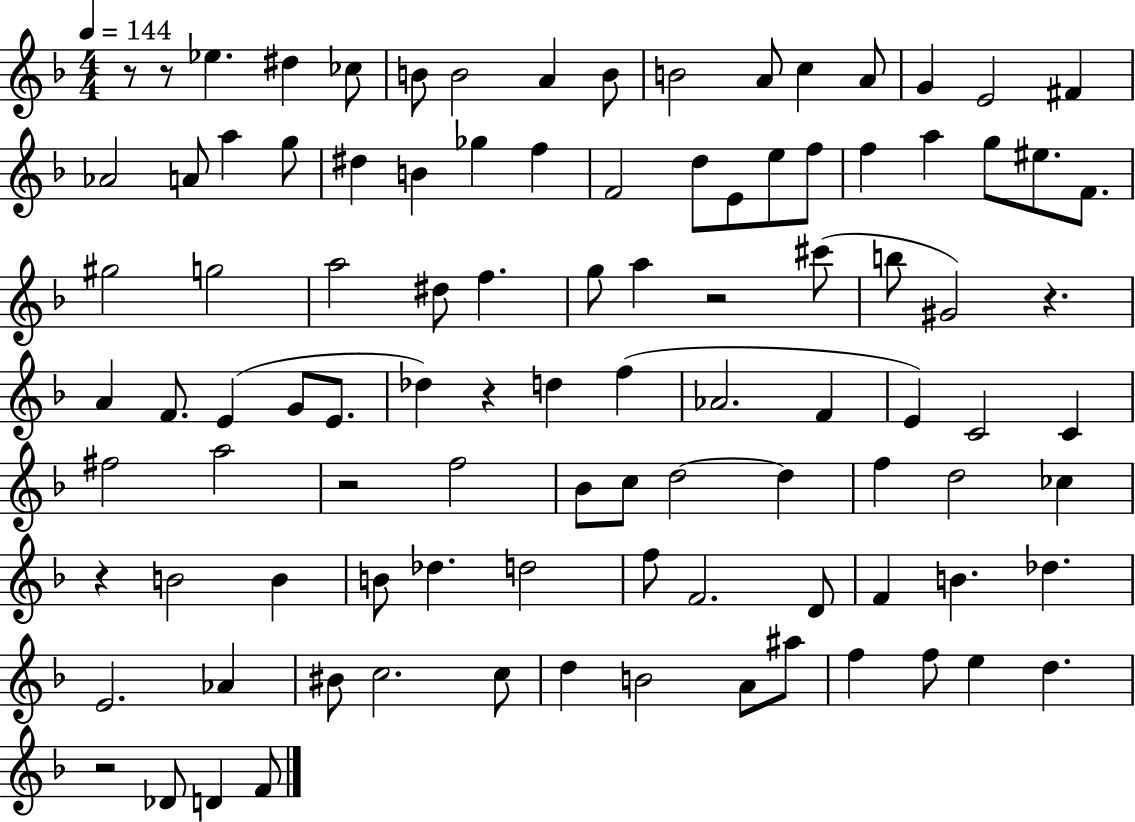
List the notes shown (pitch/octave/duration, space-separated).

R/e R/e Eb5/q. D#5/q Cb5/e B4/e B4/h A4/q B4/e B4/h A4/e C5/q A4/e G4/q E4/h F#4/q Ab4/h A4/e A5/q G5/e D#5/q B4/q Gb5/q F5/q F4/h D5/e E4/e E5/e F5/e F5/q A5/q G5/e E#5/e. F4/e. G#5/h G5/h A5/h D#5/e F5/q. G5/e A5/q R/h C#6/e B5/e G#4/h R/q. A4/q F4/e. E4/q G4/e E4/e. Db5/q R/q D5/q F5/q Ab4/h. F4/q E4/q C4/h C4/q F#5/h A5/h R/h F5/h Bb4/e C5/e D5/h D5/q F5/q D5/h Cb5/q R/q B4/h B4/q B4/e Db5/q. D5/h F5/e F4/h. D4/e F4/q B4/q. Db5/q. E4/h. Ab4/q B#4/e C5/h. C5/e D5/q B4/h A4/e A#5/e F5/q F5/e E5/q D5/q. R/h Db4/e D4/q F4/e